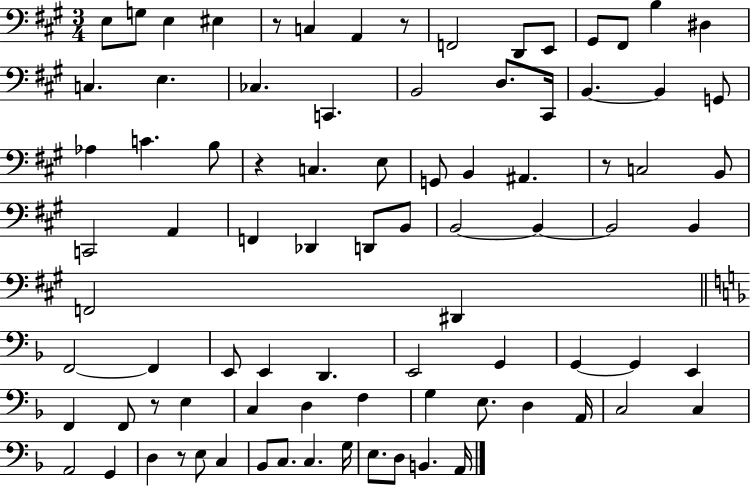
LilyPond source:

{
  \clef bass
  \numericTimeSignature
  \time 3/4
  \key a \major
  e8 g8 e4 eis4 | r8 c4 a,4 r8 | f,2 d,8 e,8 | gis,8 fis,8 b4 dis4 | \break c4. e4. | ces4. c,4. | b,2 d8. cis,16 | b,4.~ b,4 g,8 | \break aes4 c'4. b8 | r4 c4. e8 | g,8 b,4 ais,4. | r8 c2 b,8 | \break c,2 a,4 | f,4 des,4 d,8 b,8 | b,2~ b,4~ | b,2 b,4 | \break f,2 dis,4 | \bar "||" \break \key f \major f,2~ f,4 | e,8 e,4 d,4. | e,2 g,4 | g,4~ g,4 e,4 | \break f,4 f,8 r8 e4 | c4 d4 f4 | g4 e8. d4 a,16 | c2 c4 | \break a,2 g,4 | d4 r8 e8 c4 | bes,8 c8. c4. g16 | e8. d8 b,4. a,16 | \break \bar "|."
}